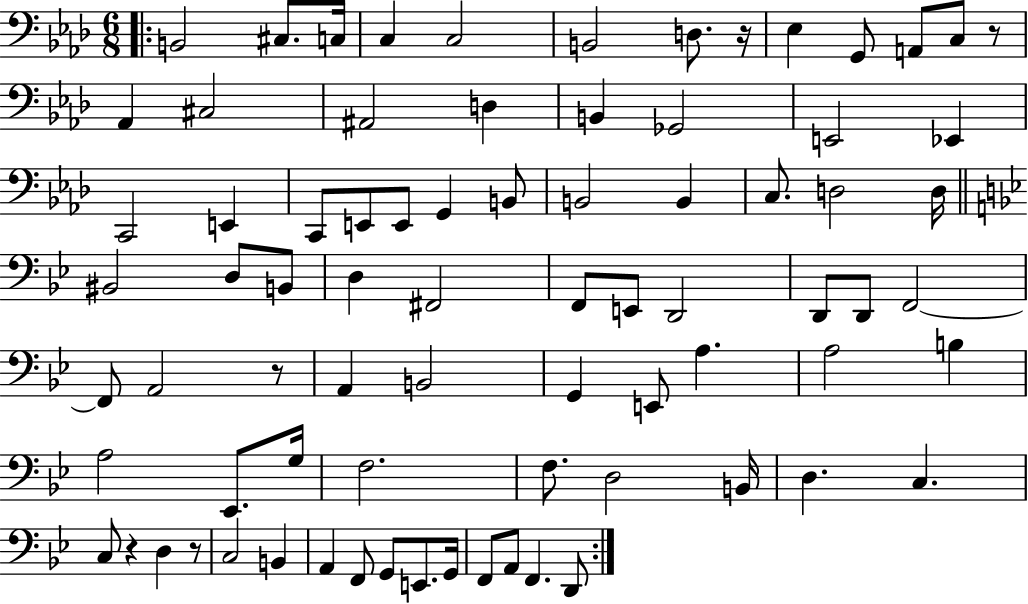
B2/h C#3/e. C3/s C3/q C3/h B2/h D3/e. R/s Eb3/q G2/e A2/e C3/e R/e Ab2/q C#3/h A#2/h D3/q B2/q Gb2/h E2/h Eb2/q C2/h E2/q C2/e E2/e E2/e G2/q B2/e B2/h B2/q C3/e. D3/h D3/s B#2/h D3/e B2/e D3/q F#2/h F2/e E2/e D2/h D2/e D2/e F2/h F2/e A2/h R/e A2/q B2/h G2/q E2/e A3/q. A3/h B3/q A3/h Eb2/e. G3/s F3/h. F3/e. D3/h B2/s D3/q. C3/q. C3/e R/q D3/q R/e C3/h B2/q A2/q F2/e G2/e E2/e. G2/s F2/e A2/e F2/q. D2/e